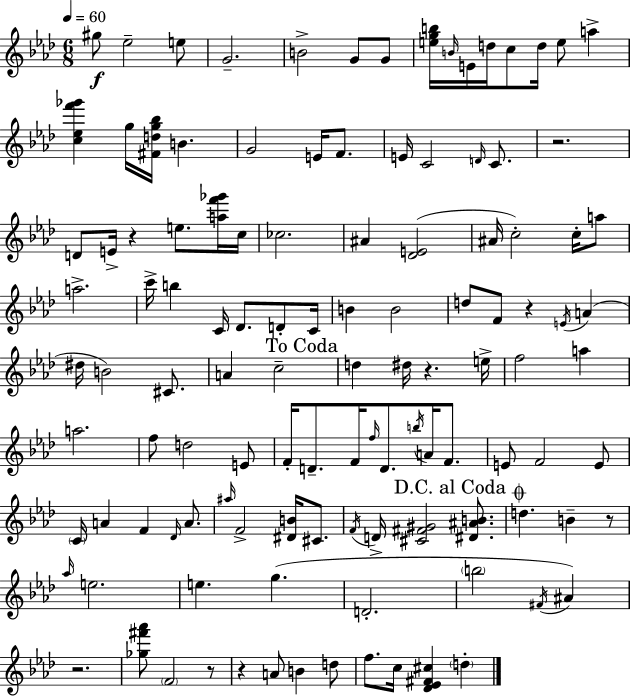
G#5/e Eb5/h E5/e G4/h. B4/h G4/e G4/e [E5,G5,B5]/s {B4/s} E4/s D5/s C5/e D5/s E5/e A5/q [C5,Eb5,F6,Gb6]/q G5/s [F#4,D5,G5,Bb5]/s B4/q. G4/h E4/s F4/e. E4/s C4/h {D4/s} C4/e. R/h. D4/e E4/s R/q E5/e. [A5,F6,Gb6]/s C5/s Cb5/h. A#4/q [Db4,E4]/h A#4/s C5/h C5/s A5/e A5/h. C6/s B5/q C4/s Db4/e. D4/e C4/s B4/q B4/h D5/e F4/e R/q {E4/s} A4/q D#5/s B4/h C#4/e. A4/q C5/h D5/q D#5/s R/q. E5/s F5/h A5/q A5/h. F5/e D5/h E4/e F4/s D4/e. F4/s {F5/s} D4/e. {B5/s} A4/s F4/e. E4/e F4/h E4/e C4/s A4/q F4/q {Db4/s} A4/e. {A#5/s} F4/h [D#4,B4]/s C#4/e. {F4/s} D4/s [C#4,F#4,G#4]/h [D#4,A#4,B4]/e. D5/q. B4/q R/e {Ab5/s} E5/h. E5/q. G5/q. D4/h. B5/h {F#4/s} A#4/q R/h. [Gb5,F#6,Ab6]/e F4/h R/e R/q A4/e B4/q D5/e F5/e. C5/s [Db4,Eb4,F#4,C#5]/q D5/q